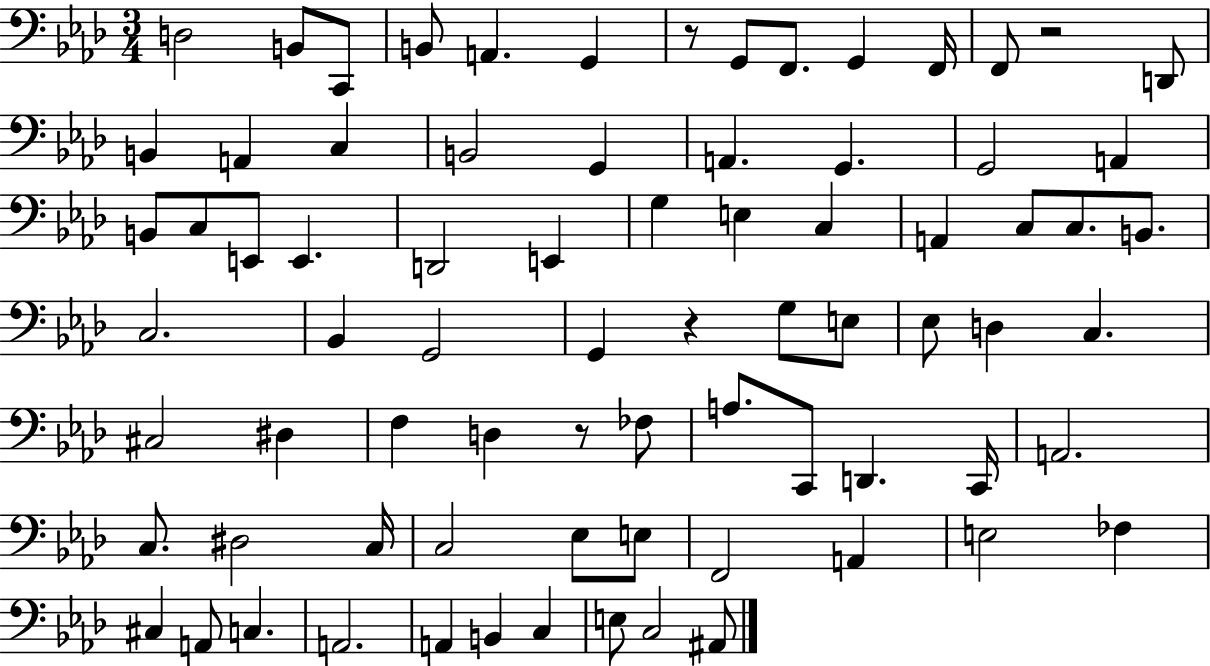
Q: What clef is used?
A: bass